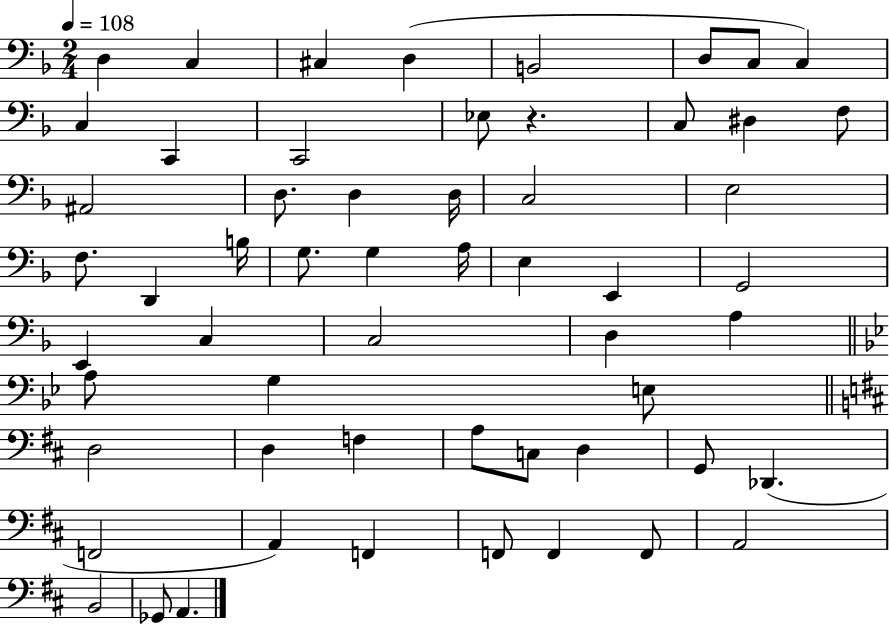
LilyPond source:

{
  \clef bass
  \numericTimeSignature
  \time 2/4
  \key f \major
  \tempo 4 = 108
  d4 c4 | cis4 d4( | b,2 | d8 c8 c4) | \break c4 c,4 | c,2 | ees8 r4. | c8 dis4 f8 | \break ais,2 | d8. d4 d16 | c2 | e2 | \break f8. d,4 b16 | g8. g4 a16 | e4 e,4 | g,2 | \break e,4 c4 | c2 | d4 a4 | \bar "||" \break \key bes \major a8 g4 e8 | \bar "||" \break \key d \major d2 | d4 f4 | a8 c8 d4 | g,8 des,4.( | \break f,2 | a,4) f,4 | f,8 f,4 f,8 | a,2 | \break b,2 | ges,8 a,4. | \bar "|."
}